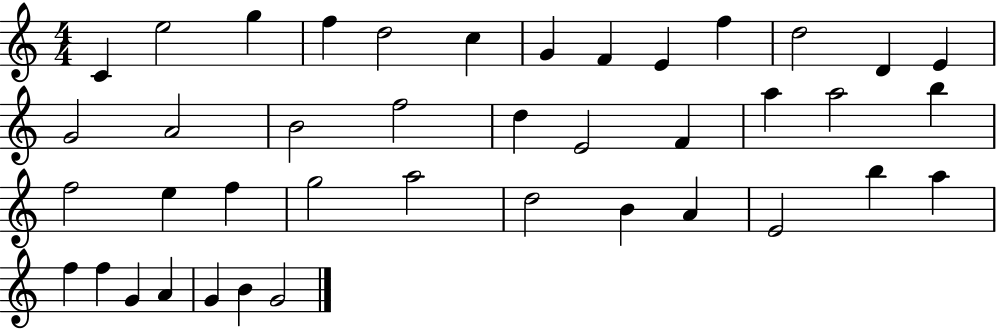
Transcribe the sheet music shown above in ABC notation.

X:1
T:
M:4/4
L:1/8
K:C
C2 e4 g2 | f2 d4 c2 | G2 F2 E2 f2 | d4 D2 E2 |
G4 A4 | B4 f4 | d2 E4 F2 | a2 a4 b2 |
f4 e2 f2 | g4 a4 | d4 B2 A2 | E4 b2 a2 |
f2 f2 G2 A2 | G2 B2 G4 |]